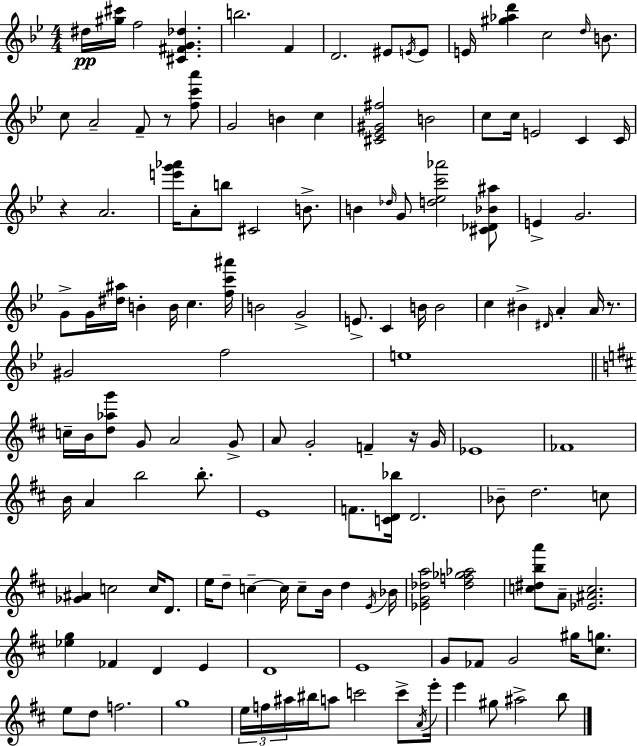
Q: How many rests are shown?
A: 4